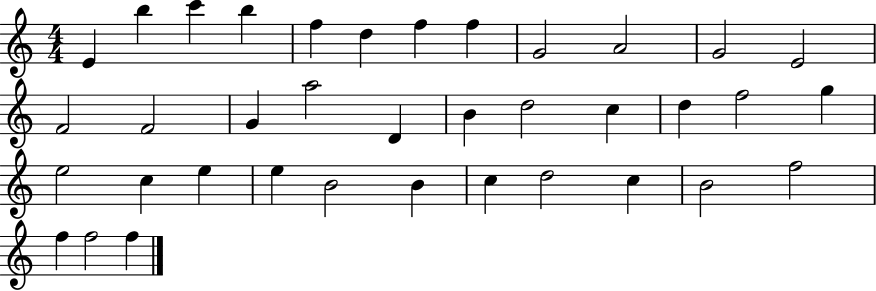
E4/q B5/q C6/q B5/q F5/q D5/q F5/q F5/q G4/h A4/h G4/h E4/h F4/h F4/h G4/q A5/h D4/q B4/q D5/h C5/q D5/q F5/h G5/q E5/h C5/q E5/q E5/q B4/h B4/q C5/q D5/h C5/q B4/h F5/h F5/q F5/h F5/q